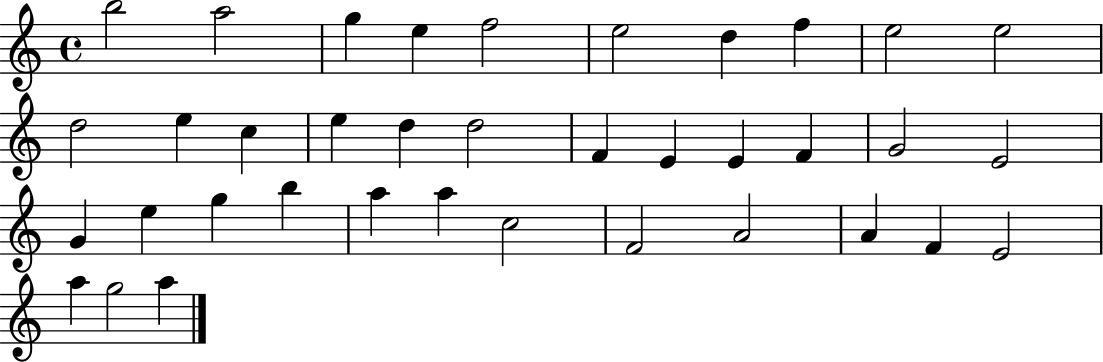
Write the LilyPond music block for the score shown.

{
  \clef treble
  \time 4/4
  \defaultTimeSignature
  \key c \major
  b''2 a''2 | g''4 e''4 f''2 | e''2 d''4 f''4 | e''2 e''2 | \break d''2 e''4 c''4 | e''4 d''4 d''2 | f'4 e'4 e'4 f'4 | g'2 e'2 | \break g'4 e''4 g''4 b''4 | a''4 a''4 c''2 | f'2 a'2 | a'4 f'4 e'2 | \break a''4 g''2 a''4 | \bar "|."
}